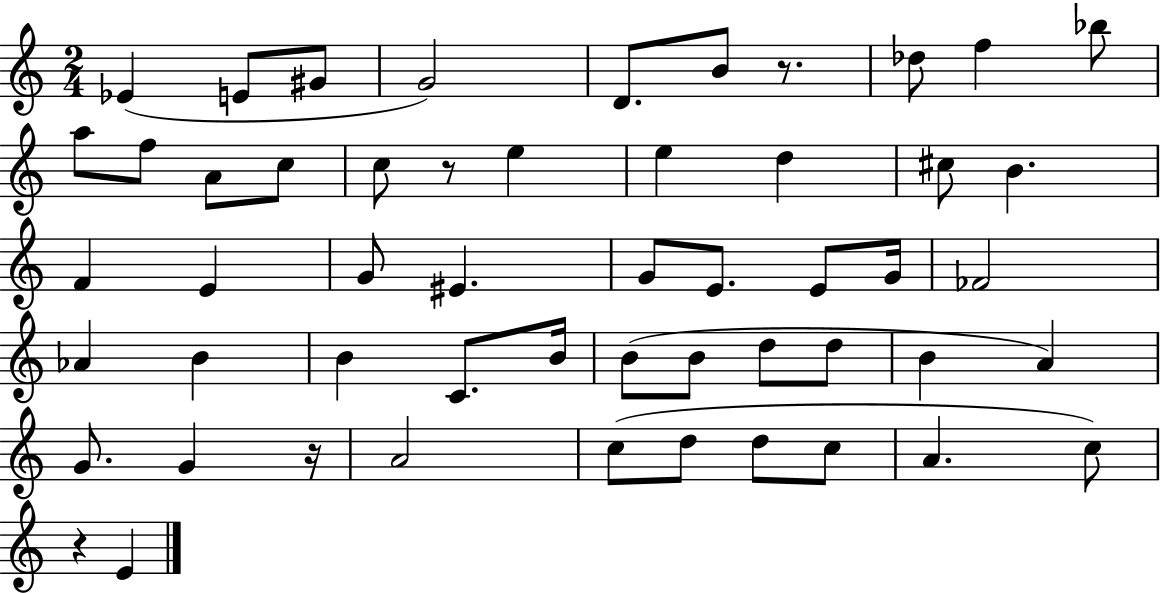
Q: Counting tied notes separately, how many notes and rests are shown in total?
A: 53